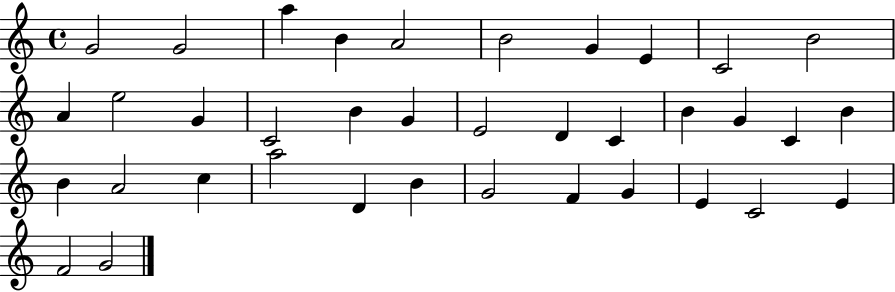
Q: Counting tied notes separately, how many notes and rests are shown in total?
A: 37